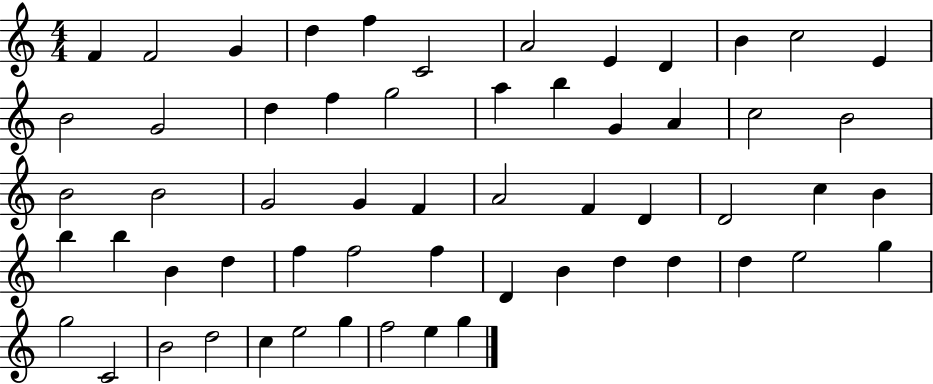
{
  \clef treble
  \numericTimeSignature
  \time 4/4
  \key c \major
  f'4 f'2 g'4 | d''4 f''4 c'2 | a'2 e'4 d'4 | b'4 c''2 e'4 | \break b'2 g'2 | d''4 f''4 g''2 | a''4 b''4 g'4 a'4 | c''2 b'2 | \break b'2 b'2 | g'2 g'4 f'4 | a'2 f'4 d'4 | d'2 c''4 b'4 | \break b''4 b''4 b'4 d''4 | f''4 f''2 f''4 | d'4 b'4 d''4 d''4 | d''4 e''2 g''4 | \break g''2 c'2 | b'2 d''2 | c''4 e''2 g''4 | f''2 e''4 g''4 | \break \bar "|."
}